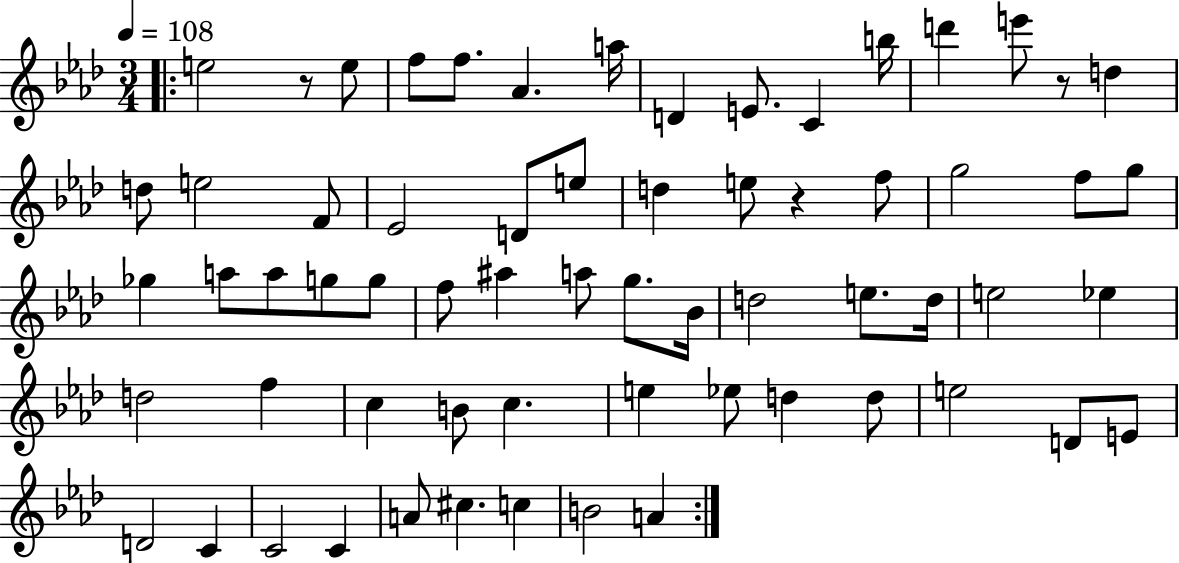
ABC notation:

X:1
T:
M:3/4
L:1/8
Q:1/4=108
K:Ab
|: =e4 z =e | f f3/2 A3 =a/2 | =D2 =E3/2 C2 =b/2 | =d'2 =e' z =d2 |
=d =e4 F | E4 =D =e | =d2 =e z2 f | g4 f g |
_g2 =a =a =g =g | f ^a2 =a g3/2 B/2 | =d4 =e3/2 =d/2 | =e4 _e2 |
=d4 f2 | c2 =B c3 | =e2 _e =d2 =d | =e4 =D =E |
=D4 C2 | C4 C2 | =A ^c3 =c2 | =B4 =A2 :|